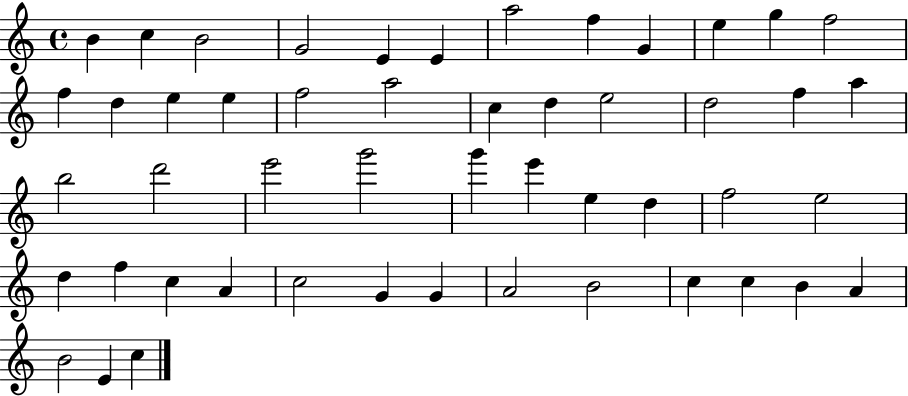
B4/q C5/q B4/h G4/h E4/q E4/q A5/h F5/q G4/q E5/q G5/q F5/h F5/q D5/q E5/q E5/q F5/h A5/h C5/q D5/q E5/h D5/h F5/q A5/q B5/h D6/h E6/h G6/h G6/q E6/q E5/q D5/q F5/h E5/h D5/q F5/q C5/q A4/q C5/h G4/q G4/q A4/h B4/h C5/q C5/q B4/q A4/q B4/h E4/q C5/q